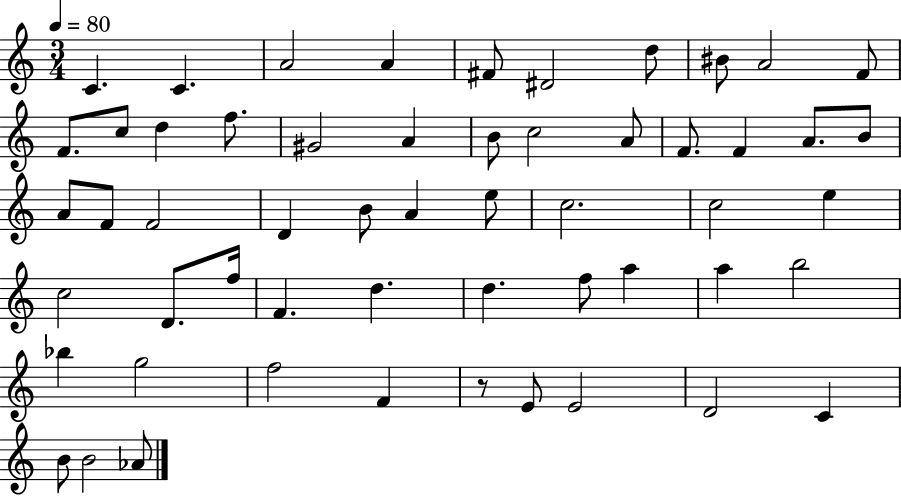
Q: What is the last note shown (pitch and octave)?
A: Ab4